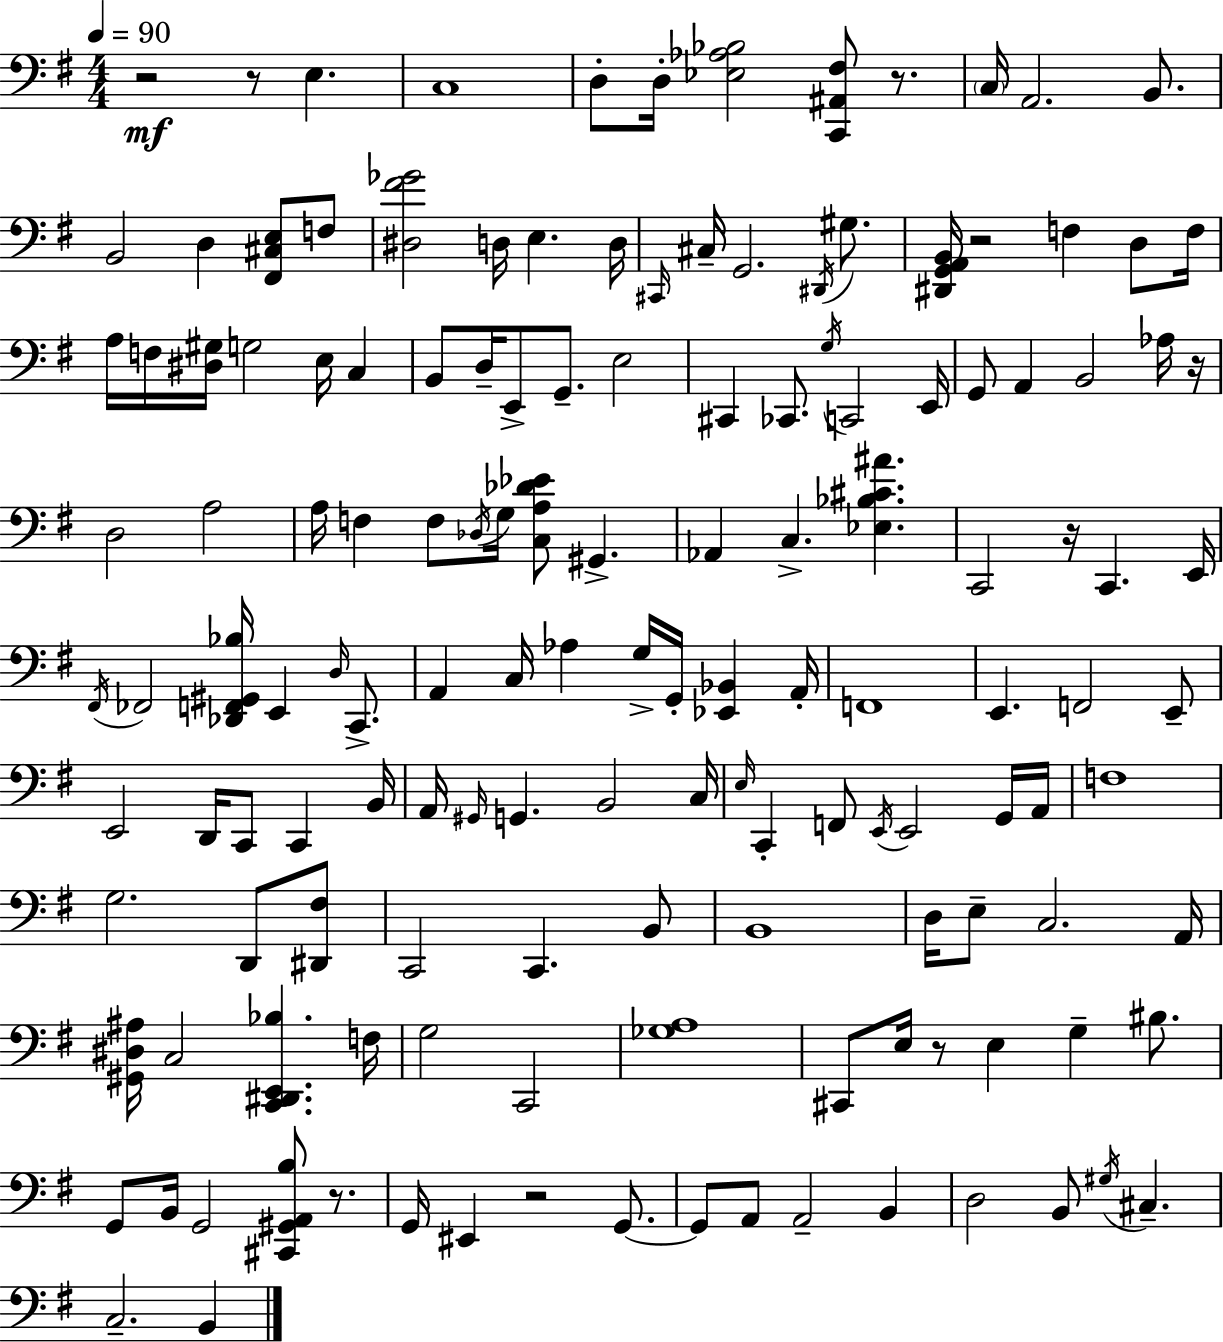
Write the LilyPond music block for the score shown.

{
  \clef bass
  \numericTimeSignature
  \time 4/4
  \key e \minor
  \tempo 4 = 90
  r2\mf r8 e4. | c1 | d8-. d16-. <ees aes bes>2 <c, ais, fis>8 r8. | \parenthesize c16 a,2. b,8. | \break b,2 d4 <fis, cis e>8 f8 | <dis fis' ges'>2 d16 e4. d16 | \grace { cis,16 } cis16-- g,2. \acciaccatura { dis,16 } gis8. | <dis, g, a, b,>16 r2 f4 d8 f16 | \break a16 f16 <dis gis>16 g2 e16 c4 | b,8 d16-- e,8-> g,8.-- e2 | cis,4 ces,8. \acciaccatura { g16 } c,2 e,16 | g,8 a,4 b,2 aes16 r16 | \break d2 a2 | a16 f4 f8 \acciaccatura { des16 } g16 <c a des' ees'>8 gis,4.-> | aes,4 c4.-> <ees bes cis' ais'>4. | c,2 r16 c,4. e,16 | \break \acciaccatura { fis,16 } fes,2 <des, f, gis, bes>16 e,4 \grace { d16 } c,8.-> | a,4 c16 aes4 g16-> g,16-. <ees, bes,>4 a,16-. | f,1 | e,4. f,2 e,8-- | \break e,2 d,16 c,8 c,4 b,16 | a,16 \grace { gis,16 } g,4. b,2 c16 | \grace { e16 } c,4-. f,8 \acciaccatura { e,16 } e,2 g,16 a,16 | f1 | \break g2. d,8 <dis, fis>8 | c,2 c,4. b,8 | b,1 | d16 e8-- c2. a,16 | \break <gis, dis ais>16 c2 <c, dis, e, bes>4. f16 | g2 c,2 | <ges a>1 | cis,8 e16 r8 e4 g4-- bis8. | \break g,8 b,16 g,2 <cis, gis, a, b>8 r8. | g,16 eis,4 r2 g,8.~ | g,8 a,8 a,2-- b,4 | d2 b,8 \acciaccatura { gis16 } cis4.-- | \break c2.-- b,4 | \bar "|."
}